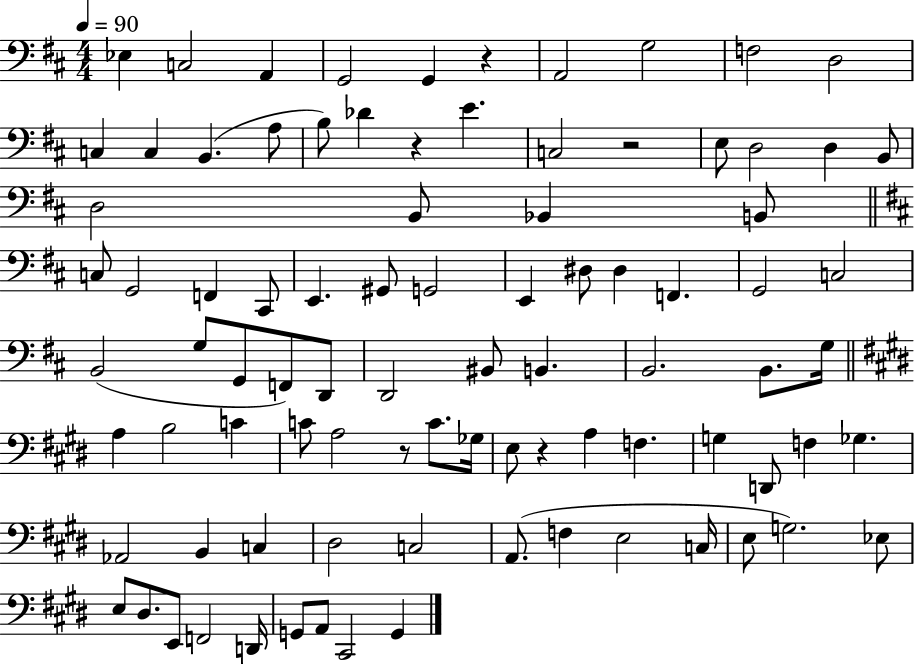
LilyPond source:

{
  \clef bass
  \numericTimeSignature
  \time 4/4
  \key d \major
  \tempo 4 = 90
  ees4 c2 a,4 | g,2 g,4 r4 | a,2 g2 | f2 d2 | \break c4 c4 b,4.( a8 | b8) des'4 r4 e'4. | c2 r2 | e8 d2 d4 b,8 | \break d2 b,8 bes,4 b,8 | \bar "||" \break \key b \minor c8 g,2 f,4 cis,8 | e,4. gis,8 g,2 | e,4 dis8 dis4 f,4. | g,2 c2 | \break b,2( g8 g,8 f,8) d,8 | d,2 bis,8 b,4. | b,2. b,8. g16 | \bar "||" \break \key e \major a4 b2 c'4 | c'8 a2 r8 c'8. ges16 | e8 r4 a4 f4. | g4 d,8 f4 ges4. | \break aes,2 b,4 c4 | dis2 c2 | a,8.( f4 e2 c16 | e8 g2.) ees8 | \break e8 dis8. e,8 f,2 d,16 | g,8 a,8 cis,2 g,4 | \bar "|."
}